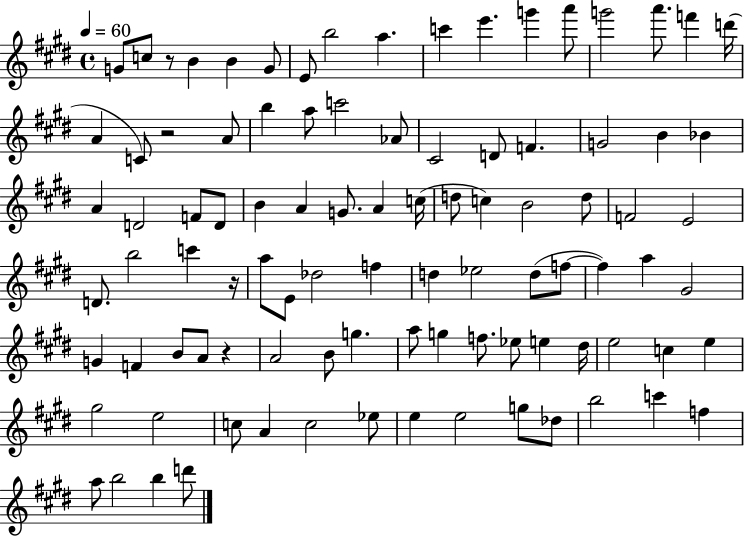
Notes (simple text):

G4/e C5/e R/e B4/q B4/q G4/e E4/e B5/h A5/q. C6/q E6/q. G6/q A6/e G6/h A6/e. F6/q D6/s A4/q C4/e R/h A4/e B5/q A5/e C6/h Ab4/e C#4/h D4/e F4/q. G4/h B4/q Bb4/q A4/q D4/h F4/e D4/e B4/q A4/q G4/e. A4/q C5/s D5/e C5/q B4/h D5/e F4/h E4/h D4/e. B5/h C6/q R/s A5/e E4/e Db5/h F5/q D5/q Eb5/h D5/e F5/e F5/q A5/q G#4/h G4/q F4/q B4/e A4/e R/q A4/h B4/e G5/q. A5/e G5/q F5/e. Eb5/e E5/q D#5/s E5/h C5/q E5/q G#5/h E5/h C5/e A4/q C5/h Eb5/e E5/q E5/h G5/e Db5/e B5/h C6/q F5/q A5/e B5/h B5/q D6/e